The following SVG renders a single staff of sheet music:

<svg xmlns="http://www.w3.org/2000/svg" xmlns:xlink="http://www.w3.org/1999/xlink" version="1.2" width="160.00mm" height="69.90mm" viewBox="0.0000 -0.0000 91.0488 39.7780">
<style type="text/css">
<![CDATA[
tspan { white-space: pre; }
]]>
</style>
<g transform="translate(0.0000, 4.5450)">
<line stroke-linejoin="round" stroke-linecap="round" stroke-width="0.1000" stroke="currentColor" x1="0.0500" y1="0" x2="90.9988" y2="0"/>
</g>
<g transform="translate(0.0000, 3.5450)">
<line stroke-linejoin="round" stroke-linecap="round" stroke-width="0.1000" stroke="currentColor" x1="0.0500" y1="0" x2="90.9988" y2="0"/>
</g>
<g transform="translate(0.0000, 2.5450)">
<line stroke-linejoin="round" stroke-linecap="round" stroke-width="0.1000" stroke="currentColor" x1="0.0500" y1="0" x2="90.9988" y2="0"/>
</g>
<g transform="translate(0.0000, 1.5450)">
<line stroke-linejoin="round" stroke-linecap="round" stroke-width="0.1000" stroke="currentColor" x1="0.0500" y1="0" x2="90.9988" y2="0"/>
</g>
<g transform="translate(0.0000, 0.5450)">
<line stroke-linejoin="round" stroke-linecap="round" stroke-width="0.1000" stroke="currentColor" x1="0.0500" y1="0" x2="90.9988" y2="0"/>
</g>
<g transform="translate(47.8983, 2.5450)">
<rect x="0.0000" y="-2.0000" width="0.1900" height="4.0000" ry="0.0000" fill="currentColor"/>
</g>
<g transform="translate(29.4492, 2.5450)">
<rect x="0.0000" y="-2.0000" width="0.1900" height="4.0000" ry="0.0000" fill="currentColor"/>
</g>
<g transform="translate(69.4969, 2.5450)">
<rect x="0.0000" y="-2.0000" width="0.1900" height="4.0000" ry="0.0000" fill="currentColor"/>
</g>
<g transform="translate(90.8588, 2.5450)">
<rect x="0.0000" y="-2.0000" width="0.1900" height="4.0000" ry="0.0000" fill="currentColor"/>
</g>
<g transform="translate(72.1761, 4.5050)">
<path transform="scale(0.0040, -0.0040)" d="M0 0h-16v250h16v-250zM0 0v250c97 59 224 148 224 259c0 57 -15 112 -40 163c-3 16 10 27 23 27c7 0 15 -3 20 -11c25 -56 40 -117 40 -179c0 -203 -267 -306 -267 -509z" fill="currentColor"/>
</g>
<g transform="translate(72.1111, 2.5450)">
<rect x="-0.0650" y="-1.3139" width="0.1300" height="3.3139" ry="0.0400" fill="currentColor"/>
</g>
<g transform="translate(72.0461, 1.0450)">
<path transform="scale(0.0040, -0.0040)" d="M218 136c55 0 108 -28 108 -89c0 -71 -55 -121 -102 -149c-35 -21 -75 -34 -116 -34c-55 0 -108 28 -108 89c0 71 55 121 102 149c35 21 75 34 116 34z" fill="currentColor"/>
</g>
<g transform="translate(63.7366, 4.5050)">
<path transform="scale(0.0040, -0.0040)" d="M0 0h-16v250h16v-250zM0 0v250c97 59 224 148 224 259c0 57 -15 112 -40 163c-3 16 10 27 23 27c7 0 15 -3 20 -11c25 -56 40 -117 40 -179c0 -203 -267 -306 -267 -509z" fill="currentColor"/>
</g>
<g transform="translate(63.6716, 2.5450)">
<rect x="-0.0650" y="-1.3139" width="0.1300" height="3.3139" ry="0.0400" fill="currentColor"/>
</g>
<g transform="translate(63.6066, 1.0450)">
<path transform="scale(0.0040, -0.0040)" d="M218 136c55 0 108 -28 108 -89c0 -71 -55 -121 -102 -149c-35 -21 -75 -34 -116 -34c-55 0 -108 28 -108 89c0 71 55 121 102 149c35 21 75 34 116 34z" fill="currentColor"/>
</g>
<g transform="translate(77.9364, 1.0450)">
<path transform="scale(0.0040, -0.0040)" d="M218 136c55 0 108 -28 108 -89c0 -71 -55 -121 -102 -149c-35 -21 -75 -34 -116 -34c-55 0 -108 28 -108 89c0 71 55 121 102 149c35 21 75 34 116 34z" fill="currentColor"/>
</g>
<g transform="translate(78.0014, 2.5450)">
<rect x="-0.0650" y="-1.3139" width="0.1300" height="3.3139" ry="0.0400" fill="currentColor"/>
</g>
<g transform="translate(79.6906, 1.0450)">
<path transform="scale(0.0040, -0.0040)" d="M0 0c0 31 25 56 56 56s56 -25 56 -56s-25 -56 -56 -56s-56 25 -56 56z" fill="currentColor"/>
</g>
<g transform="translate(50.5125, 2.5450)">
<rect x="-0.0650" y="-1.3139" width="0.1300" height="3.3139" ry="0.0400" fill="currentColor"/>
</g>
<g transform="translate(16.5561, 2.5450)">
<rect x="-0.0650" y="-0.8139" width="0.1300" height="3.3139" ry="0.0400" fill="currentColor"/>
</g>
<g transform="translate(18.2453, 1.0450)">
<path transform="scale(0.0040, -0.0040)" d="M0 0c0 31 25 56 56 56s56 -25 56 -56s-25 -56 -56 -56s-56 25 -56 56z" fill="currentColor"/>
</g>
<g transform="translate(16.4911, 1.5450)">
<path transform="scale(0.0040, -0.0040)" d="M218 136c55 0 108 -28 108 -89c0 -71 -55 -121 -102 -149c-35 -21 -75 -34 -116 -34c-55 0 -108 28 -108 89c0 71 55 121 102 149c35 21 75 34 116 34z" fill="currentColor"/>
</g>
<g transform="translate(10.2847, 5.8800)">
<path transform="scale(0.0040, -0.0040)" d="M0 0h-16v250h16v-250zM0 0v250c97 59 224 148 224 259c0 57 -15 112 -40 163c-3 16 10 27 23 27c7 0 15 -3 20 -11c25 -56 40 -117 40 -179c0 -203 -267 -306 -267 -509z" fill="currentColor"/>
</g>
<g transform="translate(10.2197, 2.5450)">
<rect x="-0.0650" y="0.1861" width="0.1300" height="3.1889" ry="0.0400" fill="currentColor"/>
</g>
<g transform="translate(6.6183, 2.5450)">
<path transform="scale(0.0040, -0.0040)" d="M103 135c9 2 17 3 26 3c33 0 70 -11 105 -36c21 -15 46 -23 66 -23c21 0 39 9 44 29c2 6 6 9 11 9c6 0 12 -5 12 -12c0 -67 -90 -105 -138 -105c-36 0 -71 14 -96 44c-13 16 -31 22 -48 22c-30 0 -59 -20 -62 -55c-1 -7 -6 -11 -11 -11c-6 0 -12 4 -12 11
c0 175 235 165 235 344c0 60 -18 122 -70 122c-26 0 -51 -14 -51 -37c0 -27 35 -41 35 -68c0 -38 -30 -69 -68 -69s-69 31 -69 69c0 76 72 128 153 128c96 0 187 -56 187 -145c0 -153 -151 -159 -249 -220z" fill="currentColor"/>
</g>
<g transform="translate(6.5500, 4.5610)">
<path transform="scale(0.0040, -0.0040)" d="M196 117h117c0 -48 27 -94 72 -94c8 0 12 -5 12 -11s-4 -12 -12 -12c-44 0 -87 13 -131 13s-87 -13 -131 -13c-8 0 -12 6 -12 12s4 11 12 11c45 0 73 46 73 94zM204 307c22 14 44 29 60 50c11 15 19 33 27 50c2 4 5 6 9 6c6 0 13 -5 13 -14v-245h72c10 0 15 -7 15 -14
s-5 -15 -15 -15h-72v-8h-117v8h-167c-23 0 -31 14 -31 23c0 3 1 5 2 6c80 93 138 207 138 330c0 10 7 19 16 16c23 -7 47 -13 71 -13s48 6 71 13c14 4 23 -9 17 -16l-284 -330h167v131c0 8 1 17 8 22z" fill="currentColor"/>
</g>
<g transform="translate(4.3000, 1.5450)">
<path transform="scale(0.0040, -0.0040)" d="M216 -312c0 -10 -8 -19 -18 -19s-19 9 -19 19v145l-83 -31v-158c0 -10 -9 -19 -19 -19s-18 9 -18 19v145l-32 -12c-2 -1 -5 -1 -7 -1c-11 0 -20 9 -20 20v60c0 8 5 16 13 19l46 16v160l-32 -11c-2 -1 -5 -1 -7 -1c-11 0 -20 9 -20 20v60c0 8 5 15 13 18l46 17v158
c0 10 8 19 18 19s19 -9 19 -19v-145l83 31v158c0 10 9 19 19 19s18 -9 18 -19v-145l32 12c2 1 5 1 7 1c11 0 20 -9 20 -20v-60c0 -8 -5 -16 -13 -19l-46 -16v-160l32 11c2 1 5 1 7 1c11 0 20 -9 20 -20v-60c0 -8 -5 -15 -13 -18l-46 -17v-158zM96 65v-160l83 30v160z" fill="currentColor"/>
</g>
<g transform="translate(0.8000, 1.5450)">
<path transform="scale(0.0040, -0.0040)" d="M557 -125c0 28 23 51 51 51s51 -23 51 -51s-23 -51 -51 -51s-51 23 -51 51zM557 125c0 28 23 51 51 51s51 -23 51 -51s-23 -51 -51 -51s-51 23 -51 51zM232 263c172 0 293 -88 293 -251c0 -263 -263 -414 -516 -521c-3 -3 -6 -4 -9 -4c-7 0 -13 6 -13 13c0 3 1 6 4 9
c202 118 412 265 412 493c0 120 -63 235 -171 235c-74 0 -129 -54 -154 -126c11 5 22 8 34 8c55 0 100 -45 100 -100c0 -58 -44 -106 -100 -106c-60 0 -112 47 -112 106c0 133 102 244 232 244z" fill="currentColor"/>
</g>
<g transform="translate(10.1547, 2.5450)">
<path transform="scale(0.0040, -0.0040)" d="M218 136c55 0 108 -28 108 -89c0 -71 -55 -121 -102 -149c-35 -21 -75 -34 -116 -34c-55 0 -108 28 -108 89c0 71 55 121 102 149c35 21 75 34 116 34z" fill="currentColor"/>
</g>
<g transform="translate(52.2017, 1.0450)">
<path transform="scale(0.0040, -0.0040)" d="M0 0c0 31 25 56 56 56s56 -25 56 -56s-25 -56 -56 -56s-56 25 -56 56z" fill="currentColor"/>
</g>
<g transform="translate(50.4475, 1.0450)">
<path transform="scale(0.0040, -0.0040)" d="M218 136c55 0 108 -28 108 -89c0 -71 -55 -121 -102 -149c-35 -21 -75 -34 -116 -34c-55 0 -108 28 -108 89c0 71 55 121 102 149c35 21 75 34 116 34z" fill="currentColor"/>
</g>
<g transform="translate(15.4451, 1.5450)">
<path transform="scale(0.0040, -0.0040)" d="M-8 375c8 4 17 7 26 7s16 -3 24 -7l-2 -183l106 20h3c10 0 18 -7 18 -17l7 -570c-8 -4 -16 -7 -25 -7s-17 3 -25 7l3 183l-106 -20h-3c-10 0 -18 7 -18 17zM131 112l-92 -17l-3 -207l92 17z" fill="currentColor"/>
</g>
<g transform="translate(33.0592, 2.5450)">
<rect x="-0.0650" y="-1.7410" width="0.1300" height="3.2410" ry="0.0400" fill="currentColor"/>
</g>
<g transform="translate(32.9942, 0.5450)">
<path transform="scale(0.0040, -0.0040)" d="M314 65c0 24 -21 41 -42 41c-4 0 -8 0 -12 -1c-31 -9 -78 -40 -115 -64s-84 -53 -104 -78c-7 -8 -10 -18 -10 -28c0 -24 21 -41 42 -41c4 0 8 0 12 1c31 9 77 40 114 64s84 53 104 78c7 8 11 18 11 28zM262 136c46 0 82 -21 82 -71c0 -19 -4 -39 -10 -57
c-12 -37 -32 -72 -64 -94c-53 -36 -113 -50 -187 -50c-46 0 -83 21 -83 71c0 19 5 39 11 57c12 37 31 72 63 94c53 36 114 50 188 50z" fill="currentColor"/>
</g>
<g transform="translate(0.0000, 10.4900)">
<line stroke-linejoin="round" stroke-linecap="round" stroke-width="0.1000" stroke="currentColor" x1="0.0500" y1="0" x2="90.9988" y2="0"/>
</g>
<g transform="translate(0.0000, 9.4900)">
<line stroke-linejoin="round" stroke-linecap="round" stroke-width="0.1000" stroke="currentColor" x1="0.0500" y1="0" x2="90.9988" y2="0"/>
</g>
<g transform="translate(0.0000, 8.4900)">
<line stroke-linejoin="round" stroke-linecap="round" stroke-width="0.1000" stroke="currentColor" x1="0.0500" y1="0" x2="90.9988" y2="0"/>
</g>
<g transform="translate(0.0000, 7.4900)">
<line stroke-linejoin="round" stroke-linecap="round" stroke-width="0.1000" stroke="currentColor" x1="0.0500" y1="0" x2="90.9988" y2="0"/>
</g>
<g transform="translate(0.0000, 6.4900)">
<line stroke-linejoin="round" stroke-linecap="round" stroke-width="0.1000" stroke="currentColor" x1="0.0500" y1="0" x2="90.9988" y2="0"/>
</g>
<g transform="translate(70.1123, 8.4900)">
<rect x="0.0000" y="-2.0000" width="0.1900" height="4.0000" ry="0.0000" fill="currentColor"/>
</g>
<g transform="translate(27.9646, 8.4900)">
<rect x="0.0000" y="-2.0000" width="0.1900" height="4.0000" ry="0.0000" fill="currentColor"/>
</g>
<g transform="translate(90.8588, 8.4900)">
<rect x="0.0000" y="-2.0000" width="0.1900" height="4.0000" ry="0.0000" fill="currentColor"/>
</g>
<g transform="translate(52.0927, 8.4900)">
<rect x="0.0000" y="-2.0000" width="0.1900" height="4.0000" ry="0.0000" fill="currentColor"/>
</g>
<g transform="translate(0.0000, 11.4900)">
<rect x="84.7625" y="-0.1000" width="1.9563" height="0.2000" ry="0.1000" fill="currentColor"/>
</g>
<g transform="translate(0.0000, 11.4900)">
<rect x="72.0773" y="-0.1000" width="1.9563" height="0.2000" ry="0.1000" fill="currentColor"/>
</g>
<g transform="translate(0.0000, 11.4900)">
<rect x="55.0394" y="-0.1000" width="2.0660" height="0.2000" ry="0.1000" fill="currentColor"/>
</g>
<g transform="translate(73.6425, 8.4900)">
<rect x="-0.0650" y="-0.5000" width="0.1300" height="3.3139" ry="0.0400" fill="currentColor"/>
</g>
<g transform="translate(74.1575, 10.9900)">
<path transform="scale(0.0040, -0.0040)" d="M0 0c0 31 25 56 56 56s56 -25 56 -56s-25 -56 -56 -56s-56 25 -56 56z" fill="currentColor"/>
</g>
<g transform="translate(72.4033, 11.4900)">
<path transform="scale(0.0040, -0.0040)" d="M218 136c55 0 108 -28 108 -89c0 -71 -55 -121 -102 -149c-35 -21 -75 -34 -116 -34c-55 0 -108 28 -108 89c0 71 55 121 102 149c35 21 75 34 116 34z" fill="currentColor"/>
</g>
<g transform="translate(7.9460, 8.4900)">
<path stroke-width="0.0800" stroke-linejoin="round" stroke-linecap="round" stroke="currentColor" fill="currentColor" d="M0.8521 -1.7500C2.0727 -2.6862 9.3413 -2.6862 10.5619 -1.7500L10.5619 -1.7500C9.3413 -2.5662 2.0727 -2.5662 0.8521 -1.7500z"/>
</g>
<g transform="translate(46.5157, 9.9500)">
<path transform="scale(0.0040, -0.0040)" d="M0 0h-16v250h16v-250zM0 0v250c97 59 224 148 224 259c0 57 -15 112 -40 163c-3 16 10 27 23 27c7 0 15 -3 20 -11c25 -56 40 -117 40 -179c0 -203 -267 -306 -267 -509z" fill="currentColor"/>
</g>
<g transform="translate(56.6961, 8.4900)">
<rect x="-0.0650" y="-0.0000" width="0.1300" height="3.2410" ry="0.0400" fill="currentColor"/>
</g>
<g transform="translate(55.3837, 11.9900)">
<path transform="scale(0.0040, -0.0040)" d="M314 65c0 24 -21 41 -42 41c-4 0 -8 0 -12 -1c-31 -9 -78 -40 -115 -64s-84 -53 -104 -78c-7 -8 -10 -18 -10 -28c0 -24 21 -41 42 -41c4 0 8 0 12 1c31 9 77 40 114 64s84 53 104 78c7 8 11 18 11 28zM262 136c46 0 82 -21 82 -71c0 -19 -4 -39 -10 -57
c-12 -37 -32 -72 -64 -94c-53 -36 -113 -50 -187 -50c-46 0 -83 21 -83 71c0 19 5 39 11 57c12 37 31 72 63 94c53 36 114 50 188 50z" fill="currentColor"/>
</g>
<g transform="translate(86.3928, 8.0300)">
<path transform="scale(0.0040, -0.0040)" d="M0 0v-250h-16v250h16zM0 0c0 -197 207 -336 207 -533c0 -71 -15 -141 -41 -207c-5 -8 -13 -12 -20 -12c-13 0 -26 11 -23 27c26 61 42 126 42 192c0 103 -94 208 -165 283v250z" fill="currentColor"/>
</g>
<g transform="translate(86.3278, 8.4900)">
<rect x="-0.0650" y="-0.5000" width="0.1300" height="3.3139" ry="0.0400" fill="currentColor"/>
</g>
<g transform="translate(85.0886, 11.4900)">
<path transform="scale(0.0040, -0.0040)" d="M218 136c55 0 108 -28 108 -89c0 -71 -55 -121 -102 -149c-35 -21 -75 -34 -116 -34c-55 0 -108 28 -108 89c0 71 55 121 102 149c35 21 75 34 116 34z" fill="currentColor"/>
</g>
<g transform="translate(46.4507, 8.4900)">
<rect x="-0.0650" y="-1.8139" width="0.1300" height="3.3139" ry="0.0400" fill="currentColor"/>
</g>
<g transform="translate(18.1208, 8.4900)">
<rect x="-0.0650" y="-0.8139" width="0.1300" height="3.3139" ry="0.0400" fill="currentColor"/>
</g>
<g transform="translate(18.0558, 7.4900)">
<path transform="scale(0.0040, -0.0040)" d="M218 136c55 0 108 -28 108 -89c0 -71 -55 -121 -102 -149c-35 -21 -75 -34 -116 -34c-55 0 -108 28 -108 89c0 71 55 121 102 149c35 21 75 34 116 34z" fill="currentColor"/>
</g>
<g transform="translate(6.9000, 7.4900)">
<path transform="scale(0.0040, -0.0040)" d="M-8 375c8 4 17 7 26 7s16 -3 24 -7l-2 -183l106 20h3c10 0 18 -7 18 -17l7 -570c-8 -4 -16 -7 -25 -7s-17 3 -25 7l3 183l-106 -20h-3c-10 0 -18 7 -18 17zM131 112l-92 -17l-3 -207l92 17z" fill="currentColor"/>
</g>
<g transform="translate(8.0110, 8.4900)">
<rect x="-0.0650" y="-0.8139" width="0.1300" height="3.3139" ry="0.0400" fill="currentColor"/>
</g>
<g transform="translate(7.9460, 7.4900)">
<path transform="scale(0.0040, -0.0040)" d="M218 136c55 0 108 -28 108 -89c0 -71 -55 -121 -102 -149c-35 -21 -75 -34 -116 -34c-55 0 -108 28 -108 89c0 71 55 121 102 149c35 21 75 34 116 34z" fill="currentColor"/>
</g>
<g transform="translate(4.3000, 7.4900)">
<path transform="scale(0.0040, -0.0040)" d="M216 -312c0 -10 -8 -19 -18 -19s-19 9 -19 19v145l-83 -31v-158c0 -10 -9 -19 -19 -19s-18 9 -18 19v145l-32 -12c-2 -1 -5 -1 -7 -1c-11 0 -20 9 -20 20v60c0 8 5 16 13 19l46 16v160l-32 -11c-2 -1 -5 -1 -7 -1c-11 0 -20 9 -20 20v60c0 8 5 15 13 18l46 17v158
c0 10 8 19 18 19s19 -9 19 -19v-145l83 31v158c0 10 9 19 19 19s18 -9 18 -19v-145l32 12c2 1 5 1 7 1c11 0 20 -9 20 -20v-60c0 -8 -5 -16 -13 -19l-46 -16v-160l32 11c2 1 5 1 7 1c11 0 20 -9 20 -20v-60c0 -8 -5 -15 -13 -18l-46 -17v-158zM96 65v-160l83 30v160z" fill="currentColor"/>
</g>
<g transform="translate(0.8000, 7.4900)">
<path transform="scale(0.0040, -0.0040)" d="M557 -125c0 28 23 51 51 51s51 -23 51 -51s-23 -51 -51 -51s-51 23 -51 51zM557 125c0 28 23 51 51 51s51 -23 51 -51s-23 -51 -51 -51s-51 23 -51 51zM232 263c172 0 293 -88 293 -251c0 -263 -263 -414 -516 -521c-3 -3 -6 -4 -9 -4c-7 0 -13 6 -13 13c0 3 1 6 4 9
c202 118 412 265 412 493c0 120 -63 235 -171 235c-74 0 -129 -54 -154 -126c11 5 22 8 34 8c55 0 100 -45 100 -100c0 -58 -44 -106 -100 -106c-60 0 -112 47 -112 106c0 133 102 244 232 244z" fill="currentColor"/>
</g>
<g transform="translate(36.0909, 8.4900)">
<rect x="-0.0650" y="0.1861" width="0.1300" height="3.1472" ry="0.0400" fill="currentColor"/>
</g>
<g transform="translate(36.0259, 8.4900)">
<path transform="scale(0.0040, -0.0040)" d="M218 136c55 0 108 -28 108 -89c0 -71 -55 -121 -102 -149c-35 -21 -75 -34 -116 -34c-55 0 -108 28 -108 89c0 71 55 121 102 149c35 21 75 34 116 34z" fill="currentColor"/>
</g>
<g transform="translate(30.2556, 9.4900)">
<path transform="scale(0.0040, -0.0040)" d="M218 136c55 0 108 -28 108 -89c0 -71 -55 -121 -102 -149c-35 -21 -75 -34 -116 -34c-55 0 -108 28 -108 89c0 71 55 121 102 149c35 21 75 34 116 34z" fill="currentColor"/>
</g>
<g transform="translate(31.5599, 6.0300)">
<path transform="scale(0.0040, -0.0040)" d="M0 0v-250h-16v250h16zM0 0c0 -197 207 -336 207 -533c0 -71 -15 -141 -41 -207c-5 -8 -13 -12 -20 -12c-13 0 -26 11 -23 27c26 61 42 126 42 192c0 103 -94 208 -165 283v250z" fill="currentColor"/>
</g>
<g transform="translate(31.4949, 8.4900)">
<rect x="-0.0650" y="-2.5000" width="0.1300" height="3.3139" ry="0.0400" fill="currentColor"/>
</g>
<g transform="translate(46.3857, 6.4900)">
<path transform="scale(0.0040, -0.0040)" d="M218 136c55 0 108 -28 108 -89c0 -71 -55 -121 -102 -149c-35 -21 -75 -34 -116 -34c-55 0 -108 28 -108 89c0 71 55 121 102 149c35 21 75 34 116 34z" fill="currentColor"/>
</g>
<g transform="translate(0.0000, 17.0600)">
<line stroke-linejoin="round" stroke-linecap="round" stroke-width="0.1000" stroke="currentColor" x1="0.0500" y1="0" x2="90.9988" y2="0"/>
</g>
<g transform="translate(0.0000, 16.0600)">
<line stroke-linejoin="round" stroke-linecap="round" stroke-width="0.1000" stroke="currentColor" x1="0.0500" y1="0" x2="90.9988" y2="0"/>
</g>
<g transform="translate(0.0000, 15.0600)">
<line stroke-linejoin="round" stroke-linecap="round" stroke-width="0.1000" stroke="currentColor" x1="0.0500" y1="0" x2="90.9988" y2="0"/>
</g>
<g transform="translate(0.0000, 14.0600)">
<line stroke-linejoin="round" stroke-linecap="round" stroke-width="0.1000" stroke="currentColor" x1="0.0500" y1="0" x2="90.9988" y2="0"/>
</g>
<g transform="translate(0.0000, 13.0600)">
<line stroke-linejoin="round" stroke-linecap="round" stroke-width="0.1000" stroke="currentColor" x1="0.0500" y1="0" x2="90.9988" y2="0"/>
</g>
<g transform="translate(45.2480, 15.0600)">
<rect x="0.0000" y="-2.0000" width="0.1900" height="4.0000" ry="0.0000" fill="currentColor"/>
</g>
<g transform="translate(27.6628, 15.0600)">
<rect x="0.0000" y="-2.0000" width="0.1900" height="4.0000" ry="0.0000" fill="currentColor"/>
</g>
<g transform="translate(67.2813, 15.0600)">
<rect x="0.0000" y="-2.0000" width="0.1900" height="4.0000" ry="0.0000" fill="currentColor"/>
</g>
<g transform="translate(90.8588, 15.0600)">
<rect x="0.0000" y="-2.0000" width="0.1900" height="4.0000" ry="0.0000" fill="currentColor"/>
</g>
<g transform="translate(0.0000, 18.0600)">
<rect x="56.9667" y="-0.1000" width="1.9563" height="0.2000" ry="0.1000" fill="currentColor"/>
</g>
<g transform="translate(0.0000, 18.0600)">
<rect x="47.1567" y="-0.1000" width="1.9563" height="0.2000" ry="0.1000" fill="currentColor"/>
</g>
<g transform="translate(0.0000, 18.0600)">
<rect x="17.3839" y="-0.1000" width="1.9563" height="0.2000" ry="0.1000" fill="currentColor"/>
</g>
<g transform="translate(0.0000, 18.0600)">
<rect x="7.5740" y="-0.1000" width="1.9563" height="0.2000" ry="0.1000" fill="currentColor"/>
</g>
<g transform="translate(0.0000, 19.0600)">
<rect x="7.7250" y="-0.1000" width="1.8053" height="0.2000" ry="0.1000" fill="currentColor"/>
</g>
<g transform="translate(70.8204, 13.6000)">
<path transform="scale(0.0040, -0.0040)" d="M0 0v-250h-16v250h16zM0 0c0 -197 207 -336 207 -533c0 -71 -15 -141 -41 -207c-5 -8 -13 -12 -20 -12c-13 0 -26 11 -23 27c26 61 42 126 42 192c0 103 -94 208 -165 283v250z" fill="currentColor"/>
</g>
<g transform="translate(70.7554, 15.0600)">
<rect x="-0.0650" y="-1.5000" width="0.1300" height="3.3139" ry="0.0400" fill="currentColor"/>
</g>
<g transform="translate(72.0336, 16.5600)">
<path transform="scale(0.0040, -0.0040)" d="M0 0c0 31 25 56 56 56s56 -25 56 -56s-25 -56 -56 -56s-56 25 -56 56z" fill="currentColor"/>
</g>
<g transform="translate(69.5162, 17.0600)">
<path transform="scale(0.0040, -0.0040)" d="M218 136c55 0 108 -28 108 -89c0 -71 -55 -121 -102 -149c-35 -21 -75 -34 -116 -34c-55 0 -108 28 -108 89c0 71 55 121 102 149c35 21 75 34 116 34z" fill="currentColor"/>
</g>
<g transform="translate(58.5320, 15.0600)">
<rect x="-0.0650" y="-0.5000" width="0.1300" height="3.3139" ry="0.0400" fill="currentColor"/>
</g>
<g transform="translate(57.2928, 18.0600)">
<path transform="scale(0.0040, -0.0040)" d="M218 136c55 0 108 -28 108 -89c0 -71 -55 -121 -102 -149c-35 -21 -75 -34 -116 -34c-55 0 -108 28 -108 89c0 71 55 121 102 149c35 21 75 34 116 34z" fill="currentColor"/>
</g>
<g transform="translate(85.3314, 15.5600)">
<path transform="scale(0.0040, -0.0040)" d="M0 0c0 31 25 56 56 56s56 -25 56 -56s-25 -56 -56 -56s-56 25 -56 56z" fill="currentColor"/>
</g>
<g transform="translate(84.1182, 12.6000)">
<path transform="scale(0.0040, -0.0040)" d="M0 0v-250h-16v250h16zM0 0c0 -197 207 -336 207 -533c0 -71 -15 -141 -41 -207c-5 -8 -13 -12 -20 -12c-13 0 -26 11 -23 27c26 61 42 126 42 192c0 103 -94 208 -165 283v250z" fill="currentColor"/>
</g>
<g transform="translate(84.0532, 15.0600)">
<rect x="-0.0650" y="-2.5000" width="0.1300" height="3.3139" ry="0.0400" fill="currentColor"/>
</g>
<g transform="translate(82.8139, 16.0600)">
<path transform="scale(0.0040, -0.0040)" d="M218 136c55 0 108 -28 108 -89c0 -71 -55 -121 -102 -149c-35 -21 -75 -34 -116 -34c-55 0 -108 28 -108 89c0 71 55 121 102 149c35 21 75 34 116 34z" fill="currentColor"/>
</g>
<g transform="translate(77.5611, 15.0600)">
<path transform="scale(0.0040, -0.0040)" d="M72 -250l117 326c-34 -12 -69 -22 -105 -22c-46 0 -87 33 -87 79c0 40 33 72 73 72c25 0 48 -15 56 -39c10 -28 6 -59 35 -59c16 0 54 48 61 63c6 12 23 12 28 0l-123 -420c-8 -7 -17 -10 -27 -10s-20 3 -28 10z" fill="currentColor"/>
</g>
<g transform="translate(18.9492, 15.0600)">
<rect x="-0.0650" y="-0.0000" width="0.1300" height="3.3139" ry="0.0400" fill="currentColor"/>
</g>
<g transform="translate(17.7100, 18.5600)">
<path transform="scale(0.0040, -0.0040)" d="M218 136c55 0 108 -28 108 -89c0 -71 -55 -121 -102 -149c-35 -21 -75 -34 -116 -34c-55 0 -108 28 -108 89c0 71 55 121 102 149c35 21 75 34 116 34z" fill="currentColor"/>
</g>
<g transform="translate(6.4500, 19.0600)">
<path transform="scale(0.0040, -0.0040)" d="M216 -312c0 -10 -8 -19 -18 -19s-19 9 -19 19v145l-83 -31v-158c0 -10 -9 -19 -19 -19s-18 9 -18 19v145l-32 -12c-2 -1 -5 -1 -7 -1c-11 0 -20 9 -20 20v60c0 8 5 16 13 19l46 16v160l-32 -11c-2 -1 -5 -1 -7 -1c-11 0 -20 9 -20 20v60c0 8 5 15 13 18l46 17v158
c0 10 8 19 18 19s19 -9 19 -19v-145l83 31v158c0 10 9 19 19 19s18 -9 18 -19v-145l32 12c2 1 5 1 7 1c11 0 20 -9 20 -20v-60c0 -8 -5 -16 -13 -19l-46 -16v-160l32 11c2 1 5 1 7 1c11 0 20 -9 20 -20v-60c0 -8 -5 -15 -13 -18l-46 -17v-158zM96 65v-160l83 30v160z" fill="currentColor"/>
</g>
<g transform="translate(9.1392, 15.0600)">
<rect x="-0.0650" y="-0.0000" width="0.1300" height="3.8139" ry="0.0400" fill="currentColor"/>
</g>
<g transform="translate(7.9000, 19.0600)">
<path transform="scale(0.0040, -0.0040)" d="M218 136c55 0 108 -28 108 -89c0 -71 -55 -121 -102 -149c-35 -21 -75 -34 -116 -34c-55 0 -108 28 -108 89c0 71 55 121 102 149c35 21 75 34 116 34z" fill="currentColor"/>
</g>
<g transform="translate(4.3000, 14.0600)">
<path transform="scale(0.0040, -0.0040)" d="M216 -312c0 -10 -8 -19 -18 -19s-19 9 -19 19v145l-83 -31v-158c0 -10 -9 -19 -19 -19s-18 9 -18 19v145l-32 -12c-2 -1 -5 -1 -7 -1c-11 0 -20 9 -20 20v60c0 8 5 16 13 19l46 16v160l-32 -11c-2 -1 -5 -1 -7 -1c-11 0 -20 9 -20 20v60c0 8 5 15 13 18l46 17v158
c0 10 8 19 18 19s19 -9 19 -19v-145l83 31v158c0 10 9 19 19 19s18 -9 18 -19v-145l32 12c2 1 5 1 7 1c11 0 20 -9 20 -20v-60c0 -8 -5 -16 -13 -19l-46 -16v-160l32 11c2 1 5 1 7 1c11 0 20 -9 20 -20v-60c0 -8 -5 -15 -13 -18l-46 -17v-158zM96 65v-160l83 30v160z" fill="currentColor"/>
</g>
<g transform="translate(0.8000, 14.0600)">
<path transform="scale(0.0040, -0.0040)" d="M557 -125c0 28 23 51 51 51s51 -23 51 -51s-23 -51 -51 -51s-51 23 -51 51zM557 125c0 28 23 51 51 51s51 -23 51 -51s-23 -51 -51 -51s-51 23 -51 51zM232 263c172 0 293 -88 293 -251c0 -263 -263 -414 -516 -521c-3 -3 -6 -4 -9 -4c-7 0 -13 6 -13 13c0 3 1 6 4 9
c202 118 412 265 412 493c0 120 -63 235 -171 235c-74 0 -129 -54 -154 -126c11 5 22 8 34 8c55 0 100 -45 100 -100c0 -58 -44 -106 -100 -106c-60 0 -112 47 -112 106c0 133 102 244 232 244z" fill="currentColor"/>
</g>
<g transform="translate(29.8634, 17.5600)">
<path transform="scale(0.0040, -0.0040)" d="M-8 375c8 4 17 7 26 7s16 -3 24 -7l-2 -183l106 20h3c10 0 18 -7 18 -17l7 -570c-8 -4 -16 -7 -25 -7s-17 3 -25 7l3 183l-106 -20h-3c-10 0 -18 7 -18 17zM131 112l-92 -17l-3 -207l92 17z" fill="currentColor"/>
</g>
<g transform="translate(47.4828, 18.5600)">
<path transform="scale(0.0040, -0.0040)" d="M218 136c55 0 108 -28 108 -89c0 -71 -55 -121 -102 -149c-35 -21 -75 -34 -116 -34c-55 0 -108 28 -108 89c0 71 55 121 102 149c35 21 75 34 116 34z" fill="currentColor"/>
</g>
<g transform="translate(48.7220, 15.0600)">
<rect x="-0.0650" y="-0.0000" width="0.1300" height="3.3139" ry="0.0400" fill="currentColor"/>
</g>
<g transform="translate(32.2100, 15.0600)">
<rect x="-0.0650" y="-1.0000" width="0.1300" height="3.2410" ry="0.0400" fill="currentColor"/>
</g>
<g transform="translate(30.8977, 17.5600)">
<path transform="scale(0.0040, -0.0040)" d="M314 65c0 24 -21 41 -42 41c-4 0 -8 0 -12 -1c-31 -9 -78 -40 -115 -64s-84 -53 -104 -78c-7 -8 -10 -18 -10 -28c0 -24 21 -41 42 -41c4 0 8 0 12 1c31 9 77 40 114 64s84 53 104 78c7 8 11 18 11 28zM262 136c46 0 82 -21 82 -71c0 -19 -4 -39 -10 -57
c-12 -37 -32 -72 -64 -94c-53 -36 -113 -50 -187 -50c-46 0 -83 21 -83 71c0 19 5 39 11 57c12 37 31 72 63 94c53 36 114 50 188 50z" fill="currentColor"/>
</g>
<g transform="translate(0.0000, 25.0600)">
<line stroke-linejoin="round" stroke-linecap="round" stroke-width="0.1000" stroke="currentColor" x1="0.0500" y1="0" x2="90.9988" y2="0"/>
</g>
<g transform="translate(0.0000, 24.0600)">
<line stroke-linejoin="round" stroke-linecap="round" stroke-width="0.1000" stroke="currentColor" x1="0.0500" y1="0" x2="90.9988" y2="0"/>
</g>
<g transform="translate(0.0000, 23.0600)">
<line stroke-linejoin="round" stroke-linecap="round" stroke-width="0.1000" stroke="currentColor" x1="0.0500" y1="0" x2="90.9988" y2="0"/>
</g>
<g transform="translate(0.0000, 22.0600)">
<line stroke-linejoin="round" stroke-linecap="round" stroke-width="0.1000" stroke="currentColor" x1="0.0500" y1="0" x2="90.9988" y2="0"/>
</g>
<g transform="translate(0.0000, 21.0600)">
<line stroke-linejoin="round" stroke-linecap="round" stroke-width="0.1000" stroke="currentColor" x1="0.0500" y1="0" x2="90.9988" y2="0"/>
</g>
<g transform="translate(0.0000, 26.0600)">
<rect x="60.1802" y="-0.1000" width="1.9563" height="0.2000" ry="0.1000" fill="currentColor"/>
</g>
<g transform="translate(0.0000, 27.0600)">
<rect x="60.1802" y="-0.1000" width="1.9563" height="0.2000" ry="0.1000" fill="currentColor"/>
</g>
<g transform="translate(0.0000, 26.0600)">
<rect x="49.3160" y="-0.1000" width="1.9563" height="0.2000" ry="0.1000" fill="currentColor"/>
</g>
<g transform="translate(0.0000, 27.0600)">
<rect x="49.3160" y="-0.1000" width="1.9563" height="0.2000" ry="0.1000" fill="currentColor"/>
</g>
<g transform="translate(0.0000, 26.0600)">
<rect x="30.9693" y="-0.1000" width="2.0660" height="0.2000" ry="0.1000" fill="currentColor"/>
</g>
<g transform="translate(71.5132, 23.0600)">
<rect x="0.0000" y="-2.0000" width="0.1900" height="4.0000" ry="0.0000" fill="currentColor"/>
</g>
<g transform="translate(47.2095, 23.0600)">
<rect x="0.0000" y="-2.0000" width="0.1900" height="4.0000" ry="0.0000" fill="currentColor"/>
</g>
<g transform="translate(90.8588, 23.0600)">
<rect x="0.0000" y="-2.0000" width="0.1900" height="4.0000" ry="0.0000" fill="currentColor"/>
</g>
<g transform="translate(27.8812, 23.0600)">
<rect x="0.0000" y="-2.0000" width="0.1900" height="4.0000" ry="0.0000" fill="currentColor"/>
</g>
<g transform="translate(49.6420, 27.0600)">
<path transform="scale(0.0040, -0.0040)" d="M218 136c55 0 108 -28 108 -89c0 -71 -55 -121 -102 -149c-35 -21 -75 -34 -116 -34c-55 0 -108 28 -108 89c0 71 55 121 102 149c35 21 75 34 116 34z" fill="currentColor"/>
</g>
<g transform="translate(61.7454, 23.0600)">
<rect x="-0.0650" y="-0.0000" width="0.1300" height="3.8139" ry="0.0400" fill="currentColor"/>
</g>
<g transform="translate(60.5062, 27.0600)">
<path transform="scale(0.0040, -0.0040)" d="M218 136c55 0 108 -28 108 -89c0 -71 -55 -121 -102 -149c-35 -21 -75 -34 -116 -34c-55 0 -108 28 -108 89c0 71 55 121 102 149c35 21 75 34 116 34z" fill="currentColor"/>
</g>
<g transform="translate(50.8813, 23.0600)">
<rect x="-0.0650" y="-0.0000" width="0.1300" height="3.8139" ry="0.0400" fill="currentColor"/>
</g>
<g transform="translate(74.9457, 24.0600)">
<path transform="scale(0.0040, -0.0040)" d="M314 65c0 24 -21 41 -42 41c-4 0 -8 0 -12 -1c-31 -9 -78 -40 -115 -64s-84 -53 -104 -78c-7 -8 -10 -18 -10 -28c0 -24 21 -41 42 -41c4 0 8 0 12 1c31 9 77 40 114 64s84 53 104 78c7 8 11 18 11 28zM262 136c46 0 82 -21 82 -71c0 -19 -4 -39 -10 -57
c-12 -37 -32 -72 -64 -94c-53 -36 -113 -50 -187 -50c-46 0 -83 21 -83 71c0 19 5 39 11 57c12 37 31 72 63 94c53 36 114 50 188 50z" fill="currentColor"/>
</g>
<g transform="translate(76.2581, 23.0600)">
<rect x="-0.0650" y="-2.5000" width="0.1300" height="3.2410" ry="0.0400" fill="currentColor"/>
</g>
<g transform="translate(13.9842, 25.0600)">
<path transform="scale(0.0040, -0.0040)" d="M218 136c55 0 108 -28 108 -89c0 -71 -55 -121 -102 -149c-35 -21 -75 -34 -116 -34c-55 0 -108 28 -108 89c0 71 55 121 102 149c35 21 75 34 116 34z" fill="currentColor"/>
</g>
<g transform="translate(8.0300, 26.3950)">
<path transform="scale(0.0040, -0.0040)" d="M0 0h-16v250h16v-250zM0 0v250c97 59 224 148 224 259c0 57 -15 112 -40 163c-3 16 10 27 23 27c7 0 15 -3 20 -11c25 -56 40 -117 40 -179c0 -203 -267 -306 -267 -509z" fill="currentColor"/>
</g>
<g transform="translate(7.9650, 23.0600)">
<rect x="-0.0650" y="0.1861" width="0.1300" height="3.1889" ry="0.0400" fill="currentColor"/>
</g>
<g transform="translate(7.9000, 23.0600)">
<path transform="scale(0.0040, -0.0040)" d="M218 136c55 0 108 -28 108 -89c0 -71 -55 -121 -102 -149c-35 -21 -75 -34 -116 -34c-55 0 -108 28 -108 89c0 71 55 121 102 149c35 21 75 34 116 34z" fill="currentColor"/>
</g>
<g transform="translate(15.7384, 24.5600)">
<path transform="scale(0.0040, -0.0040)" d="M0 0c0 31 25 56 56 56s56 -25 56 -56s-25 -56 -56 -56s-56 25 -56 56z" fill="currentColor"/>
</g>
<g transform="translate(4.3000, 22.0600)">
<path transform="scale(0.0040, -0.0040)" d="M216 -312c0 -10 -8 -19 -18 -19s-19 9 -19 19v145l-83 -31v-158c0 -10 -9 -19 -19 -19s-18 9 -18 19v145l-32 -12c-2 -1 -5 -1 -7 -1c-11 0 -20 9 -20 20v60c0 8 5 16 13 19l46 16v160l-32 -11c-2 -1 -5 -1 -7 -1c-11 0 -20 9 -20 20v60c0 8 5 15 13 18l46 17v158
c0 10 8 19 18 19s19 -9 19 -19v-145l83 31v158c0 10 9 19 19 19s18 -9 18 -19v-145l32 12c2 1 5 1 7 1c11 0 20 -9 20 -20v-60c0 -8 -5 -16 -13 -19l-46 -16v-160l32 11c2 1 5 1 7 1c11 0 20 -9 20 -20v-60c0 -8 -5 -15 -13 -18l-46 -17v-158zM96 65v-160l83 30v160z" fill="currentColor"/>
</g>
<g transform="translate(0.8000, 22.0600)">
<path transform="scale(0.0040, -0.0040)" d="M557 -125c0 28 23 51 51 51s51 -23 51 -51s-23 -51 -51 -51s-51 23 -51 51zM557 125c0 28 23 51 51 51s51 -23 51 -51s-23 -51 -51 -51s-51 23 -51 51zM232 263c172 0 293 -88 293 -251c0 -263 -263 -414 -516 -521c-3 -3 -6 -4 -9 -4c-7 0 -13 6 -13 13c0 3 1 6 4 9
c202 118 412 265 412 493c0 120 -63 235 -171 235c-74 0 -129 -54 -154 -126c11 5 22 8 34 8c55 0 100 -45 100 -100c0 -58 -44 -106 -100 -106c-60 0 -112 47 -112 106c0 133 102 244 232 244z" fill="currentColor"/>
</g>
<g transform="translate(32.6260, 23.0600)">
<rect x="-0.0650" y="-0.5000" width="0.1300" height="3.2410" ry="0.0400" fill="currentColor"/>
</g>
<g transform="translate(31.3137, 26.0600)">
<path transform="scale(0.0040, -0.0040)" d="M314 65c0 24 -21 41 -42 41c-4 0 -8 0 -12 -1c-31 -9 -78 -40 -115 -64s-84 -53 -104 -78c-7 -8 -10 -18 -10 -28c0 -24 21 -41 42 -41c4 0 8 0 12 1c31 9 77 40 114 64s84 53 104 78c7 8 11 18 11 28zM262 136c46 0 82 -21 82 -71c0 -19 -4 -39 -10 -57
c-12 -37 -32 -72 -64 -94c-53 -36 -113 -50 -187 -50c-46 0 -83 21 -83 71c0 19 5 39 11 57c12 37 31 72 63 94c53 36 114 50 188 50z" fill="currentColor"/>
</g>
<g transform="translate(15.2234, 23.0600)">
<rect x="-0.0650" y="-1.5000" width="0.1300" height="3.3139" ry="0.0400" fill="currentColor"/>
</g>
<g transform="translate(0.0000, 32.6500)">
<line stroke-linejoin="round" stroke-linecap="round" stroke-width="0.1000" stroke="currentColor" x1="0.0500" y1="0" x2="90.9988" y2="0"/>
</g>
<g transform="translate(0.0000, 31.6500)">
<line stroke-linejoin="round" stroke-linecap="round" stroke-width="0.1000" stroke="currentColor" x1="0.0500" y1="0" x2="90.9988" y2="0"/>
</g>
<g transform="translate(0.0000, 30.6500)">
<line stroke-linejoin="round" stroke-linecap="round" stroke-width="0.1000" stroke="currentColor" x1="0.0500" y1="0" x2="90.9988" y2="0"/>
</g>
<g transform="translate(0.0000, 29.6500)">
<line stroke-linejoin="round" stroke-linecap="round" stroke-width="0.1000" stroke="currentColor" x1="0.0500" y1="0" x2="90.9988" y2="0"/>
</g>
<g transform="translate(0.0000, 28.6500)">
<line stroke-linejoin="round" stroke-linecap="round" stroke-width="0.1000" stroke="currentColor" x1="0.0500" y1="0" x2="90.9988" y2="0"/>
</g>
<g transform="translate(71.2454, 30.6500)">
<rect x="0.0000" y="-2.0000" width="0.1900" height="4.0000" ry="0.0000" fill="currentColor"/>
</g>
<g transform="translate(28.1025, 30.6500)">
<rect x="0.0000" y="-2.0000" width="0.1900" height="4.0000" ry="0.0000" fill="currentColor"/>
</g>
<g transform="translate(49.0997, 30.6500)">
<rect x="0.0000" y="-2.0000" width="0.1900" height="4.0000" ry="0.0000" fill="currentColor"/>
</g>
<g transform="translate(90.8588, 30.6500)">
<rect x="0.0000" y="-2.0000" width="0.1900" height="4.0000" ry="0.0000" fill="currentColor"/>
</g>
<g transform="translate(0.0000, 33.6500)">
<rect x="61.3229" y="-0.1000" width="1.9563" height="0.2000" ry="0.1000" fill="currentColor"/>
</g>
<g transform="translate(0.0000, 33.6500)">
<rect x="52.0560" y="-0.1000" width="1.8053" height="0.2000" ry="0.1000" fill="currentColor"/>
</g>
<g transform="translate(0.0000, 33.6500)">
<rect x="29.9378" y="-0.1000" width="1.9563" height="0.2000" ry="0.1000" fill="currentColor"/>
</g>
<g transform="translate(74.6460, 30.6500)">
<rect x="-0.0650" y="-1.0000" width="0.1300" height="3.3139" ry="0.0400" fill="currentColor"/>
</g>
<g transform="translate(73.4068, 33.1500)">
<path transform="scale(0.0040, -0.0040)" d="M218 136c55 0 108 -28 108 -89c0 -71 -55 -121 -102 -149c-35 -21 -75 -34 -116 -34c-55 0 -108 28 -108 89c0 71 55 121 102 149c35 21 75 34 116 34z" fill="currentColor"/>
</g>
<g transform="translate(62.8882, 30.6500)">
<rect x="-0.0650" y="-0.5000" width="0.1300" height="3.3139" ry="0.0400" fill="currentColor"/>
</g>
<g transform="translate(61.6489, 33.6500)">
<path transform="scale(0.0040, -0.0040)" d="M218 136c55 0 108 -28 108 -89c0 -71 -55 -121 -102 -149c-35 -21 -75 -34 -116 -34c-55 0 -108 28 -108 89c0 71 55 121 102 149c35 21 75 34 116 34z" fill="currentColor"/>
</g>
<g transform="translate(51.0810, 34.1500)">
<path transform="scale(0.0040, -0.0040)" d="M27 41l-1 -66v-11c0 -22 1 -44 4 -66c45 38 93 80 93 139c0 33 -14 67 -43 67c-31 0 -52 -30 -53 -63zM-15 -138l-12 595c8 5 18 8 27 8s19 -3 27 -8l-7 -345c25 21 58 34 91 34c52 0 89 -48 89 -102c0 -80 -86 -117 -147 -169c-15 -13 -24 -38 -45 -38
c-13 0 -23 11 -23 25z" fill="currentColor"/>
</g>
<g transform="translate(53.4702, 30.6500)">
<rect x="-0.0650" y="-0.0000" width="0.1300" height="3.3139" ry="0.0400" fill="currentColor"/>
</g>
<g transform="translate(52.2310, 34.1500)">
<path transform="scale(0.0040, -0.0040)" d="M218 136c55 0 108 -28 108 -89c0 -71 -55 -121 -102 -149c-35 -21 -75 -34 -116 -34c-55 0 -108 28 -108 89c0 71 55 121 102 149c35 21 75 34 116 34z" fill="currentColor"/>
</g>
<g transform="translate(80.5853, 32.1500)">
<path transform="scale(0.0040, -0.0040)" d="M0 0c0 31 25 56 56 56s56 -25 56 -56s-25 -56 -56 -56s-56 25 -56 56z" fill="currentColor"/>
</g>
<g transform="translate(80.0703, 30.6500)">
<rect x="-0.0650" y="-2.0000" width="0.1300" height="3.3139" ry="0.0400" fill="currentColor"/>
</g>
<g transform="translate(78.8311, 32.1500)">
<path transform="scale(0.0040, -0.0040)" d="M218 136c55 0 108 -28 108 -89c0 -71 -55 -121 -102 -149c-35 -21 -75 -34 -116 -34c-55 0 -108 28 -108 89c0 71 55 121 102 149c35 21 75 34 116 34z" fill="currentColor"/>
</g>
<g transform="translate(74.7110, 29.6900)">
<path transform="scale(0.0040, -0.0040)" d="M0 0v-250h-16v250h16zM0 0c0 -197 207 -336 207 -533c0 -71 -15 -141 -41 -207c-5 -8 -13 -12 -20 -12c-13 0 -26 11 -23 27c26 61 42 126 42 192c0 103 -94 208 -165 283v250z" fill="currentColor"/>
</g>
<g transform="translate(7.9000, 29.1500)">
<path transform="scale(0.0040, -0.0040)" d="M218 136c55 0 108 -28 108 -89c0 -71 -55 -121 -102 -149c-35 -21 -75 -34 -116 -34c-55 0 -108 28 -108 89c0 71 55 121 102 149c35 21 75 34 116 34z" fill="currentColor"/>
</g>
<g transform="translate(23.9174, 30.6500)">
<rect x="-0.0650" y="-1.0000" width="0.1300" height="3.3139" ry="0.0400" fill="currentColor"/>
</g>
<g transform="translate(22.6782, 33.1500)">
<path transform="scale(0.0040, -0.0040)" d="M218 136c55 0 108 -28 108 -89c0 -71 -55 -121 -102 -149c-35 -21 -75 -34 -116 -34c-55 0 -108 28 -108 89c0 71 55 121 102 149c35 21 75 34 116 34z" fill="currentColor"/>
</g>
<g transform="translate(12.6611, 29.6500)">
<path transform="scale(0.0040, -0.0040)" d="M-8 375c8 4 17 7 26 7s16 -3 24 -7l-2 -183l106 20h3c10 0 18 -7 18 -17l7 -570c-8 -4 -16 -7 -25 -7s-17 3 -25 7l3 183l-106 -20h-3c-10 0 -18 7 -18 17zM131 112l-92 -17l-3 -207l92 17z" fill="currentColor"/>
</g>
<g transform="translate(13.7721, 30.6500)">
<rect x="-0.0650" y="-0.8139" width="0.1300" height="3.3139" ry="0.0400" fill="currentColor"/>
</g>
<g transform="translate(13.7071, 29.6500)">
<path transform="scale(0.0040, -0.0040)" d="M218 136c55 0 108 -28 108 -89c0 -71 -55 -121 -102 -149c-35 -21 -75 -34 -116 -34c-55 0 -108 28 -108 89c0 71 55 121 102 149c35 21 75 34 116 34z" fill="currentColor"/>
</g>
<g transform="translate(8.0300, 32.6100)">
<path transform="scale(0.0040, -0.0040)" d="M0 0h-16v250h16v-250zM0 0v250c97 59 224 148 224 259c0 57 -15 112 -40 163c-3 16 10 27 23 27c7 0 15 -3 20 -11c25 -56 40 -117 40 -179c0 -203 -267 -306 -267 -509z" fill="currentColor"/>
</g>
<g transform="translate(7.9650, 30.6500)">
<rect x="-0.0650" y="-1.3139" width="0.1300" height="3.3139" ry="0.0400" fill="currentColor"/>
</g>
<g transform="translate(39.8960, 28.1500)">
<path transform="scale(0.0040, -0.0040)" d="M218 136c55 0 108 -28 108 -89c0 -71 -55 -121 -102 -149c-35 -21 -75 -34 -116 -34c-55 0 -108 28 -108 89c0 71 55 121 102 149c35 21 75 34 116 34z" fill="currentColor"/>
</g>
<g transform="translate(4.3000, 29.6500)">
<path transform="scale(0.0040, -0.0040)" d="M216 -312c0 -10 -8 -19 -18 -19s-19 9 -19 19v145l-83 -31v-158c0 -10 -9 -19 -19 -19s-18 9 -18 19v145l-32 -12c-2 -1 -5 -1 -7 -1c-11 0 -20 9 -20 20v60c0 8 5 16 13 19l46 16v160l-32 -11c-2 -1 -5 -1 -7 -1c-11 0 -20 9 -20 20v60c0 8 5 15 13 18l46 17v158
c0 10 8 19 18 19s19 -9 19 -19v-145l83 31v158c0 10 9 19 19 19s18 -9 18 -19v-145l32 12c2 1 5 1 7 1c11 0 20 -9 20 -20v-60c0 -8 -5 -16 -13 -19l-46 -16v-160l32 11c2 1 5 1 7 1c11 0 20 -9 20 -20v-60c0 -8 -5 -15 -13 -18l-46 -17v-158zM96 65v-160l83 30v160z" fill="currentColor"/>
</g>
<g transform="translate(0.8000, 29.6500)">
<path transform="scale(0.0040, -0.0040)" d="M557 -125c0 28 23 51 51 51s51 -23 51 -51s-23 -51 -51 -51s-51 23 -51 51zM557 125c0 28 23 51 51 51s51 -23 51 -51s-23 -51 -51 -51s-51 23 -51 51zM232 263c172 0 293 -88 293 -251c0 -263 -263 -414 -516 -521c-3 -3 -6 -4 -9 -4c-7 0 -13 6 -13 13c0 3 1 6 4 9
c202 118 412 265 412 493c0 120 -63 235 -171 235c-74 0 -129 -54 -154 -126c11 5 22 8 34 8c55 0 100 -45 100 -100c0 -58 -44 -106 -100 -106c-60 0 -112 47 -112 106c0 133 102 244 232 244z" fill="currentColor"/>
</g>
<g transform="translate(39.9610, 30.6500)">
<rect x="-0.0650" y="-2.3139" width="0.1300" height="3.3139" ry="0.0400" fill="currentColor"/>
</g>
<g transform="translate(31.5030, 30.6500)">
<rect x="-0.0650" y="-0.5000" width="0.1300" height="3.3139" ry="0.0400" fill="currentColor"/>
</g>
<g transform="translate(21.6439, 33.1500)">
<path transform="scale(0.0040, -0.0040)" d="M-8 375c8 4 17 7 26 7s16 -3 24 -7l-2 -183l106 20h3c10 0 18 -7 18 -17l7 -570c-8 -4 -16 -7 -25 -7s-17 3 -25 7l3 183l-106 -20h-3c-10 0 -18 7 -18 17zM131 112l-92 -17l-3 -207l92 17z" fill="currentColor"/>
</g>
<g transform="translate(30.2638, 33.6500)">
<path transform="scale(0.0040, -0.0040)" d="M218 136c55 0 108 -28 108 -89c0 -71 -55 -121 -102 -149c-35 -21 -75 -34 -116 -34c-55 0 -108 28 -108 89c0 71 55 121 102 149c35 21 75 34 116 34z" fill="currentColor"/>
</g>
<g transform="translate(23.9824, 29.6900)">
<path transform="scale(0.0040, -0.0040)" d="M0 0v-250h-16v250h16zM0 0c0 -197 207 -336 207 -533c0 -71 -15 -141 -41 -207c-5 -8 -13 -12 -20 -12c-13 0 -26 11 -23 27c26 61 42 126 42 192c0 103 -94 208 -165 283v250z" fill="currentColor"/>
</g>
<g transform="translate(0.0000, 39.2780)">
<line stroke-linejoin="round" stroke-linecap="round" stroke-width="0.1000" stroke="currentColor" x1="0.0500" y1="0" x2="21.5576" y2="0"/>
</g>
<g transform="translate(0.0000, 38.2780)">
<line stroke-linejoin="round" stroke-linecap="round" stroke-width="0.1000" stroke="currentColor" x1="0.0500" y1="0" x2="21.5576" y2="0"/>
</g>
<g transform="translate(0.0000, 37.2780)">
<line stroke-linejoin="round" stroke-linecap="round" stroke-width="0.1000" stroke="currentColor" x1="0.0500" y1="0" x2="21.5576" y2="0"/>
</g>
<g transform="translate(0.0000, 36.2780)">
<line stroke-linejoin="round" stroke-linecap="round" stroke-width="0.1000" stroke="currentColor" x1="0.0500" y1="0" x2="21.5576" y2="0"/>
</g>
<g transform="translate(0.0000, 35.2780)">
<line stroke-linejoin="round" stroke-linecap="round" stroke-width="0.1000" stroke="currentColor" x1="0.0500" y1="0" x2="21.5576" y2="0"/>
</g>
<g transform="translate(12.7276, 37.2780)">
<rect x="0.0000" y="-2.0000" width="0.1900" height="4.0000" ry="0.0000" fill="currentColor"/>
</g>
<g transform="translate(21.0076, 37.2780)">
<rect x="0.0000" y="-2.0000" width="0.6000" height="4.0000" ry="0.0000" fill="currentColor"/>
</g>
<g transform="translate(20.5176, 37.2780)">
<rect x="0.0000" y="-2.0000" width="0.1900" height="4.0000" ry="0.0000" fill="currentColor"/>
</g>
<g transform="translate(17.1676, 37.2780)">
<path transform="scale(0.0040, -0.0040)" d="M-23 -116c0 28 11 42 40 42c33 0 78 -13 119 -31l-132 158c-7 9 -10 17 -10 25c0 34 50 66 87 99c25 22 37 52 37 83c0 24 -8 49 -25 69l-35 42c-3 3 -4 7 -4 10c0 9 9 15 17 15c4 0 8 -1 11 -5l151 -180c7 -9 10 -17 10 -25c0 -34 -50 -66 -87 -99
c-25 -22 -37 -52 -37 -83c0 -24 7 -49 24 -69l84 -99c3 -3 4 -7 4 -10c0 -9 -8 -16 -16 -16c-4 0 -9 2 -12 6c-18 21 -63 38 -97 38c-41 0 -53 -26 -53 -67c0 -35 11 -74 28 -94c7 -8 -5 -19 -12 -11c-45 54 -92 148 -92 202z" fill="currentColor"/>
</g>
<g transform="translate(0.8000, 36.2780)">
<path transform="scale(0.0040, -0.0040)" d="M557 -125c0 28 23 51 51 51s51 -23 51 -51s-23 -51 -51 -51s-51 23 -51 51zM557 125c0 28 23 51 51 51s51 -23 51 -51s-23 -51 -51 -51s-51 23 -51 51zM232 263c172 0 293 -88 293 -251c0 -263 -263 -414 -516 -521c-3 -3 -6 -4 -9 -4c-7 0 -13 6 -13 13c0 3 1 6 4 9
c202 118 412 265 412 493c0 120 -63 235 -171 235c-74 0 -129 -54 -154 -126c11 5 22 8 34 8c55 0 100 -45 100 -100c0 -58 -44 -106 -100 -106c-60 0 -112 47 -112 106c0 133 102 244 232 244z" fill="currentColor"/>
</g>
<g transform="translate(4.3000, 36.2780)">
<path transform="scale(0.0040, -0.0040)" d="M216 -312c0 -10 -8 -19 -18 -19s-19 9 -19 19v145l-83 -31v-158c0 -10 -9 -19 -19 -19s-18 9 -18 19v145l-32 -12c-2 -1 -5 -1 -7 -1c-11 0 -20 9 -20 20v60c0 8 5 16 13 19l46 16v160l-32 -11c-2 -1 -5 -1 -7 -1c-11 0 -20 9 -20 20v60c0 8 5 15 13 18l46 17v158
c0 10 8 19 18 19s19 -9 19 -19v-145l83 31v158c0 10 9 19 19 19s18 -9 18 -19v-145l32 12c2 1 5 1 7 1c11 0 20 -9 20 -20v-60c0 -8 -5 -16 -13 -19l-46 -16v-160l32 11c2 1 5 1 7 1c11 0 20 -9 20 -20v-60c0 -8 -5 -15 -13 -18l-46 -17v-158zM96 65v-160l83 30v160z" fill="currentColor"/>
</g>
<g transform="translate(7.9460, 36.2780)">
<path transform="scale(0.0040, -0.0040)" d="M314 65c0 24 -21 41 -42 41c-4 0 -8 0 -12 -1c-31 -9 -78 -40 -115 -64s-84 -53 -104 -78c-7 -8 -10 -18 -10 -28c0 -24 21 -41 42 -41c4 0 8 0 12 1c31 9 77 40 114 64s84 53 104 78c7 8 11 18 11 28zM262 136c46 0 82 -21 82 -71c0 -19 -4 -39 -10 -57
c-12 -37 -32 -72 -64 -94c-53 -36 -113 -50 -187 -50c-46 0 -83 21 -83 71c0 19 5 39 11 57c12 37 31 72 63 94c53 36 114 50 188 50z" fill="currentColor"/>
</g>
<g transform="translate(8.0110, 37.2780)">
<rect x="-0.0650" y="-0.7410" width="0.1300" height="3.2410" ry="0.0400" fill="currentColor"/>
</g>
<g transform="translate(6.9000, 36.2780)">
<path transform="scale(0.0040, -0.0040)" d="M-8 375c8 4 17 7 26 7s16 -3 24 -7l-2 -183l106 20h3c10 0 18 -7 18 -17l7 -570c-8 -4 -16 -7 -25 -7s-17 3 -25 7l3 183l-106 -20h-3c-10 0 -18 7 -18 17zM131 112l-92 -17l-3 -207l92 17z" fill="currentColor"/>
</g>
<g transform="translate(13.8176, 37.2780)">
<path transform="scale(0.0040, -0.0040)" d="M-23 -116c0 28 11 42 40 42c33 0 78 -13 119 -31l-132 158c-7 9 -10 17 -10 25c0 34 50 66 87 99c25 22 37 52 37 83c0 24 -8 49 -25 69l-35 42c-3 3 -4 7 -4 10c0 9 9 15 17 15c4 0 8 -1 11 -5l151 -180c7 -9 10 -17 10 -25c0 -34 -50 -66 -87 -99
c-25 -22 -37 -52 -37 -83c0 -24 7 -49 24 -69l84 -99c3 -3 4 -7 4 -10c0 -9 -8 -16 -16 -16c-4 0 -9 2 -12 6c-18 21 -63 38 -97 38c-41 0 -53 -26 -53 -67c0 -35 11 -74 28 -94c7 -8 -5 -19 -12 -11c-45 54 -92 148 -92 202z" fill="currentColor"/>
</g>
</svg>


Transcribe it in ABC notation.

X:1
T:
M:2/4
L:1/8
K:G clef=bass
D, =F,3 | A,4 | G,3 G, | G, G,3 |
=F,2- =F,2 | B,, D,2 A, | D,,4 | E,,3 E,, |
^C,,2 D,,2 | =F,,4 | D,,2 E,,2 | G,,3/2 z B,,3/2 |
D, G,,3 | E,,4 | C,,2 C,,2 | B,,4 |
G, =F,2 =F,, | E,,2 B,2 | _D,,2 E,,2 | F,, A,,3 |
=F,4 | z2 z2 |]